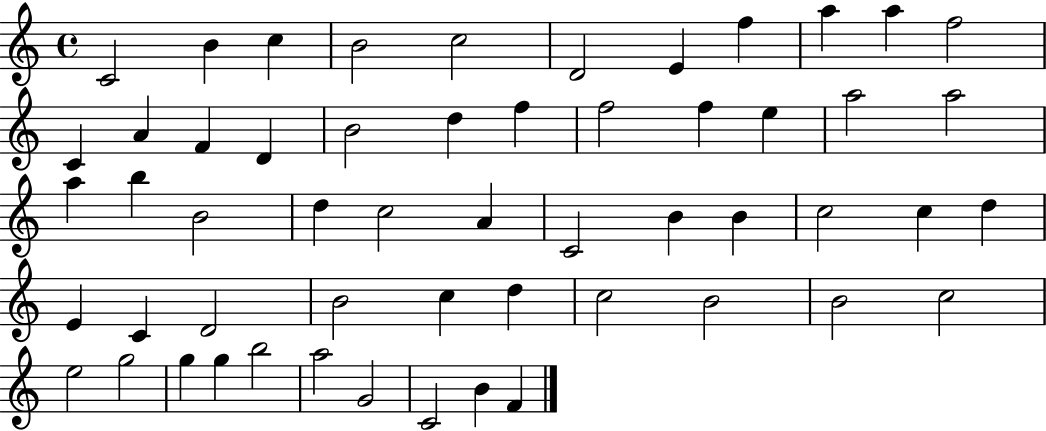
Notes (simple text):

C4/h B4/q C5/q B4/h C5/h D4/h E4/q F5/q A5/q A5/q F5/h C4/q A4/q F4/q D4/q B4/h D5/q F5/q F5/h F5/q E5/q A5/h A5/h A5/q B5/q B4/h D5/q C5/h A4/q C4/h B4/q B4/q C5/h C5/q D5/q E4/q C4/q D4/h B4/h C5/q D5/q C5/h B4/h B4/h C5/h E5/h G5/h G5/q G5/q B5/h A5/h G4/h C4/h B4/q F4/q